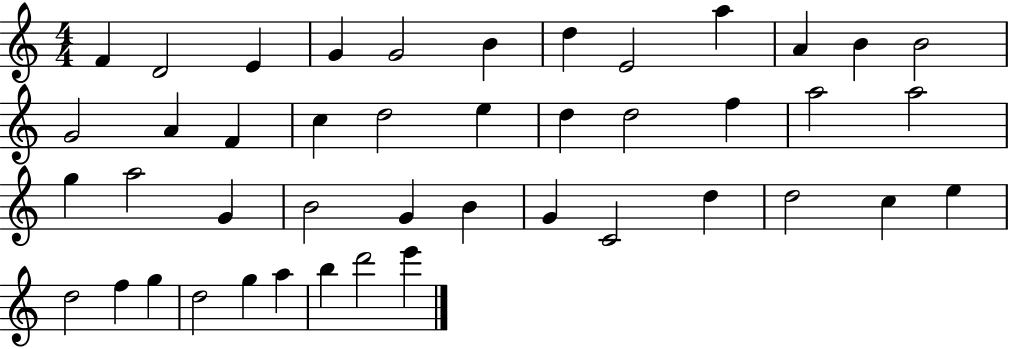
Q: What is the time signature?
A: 4/4